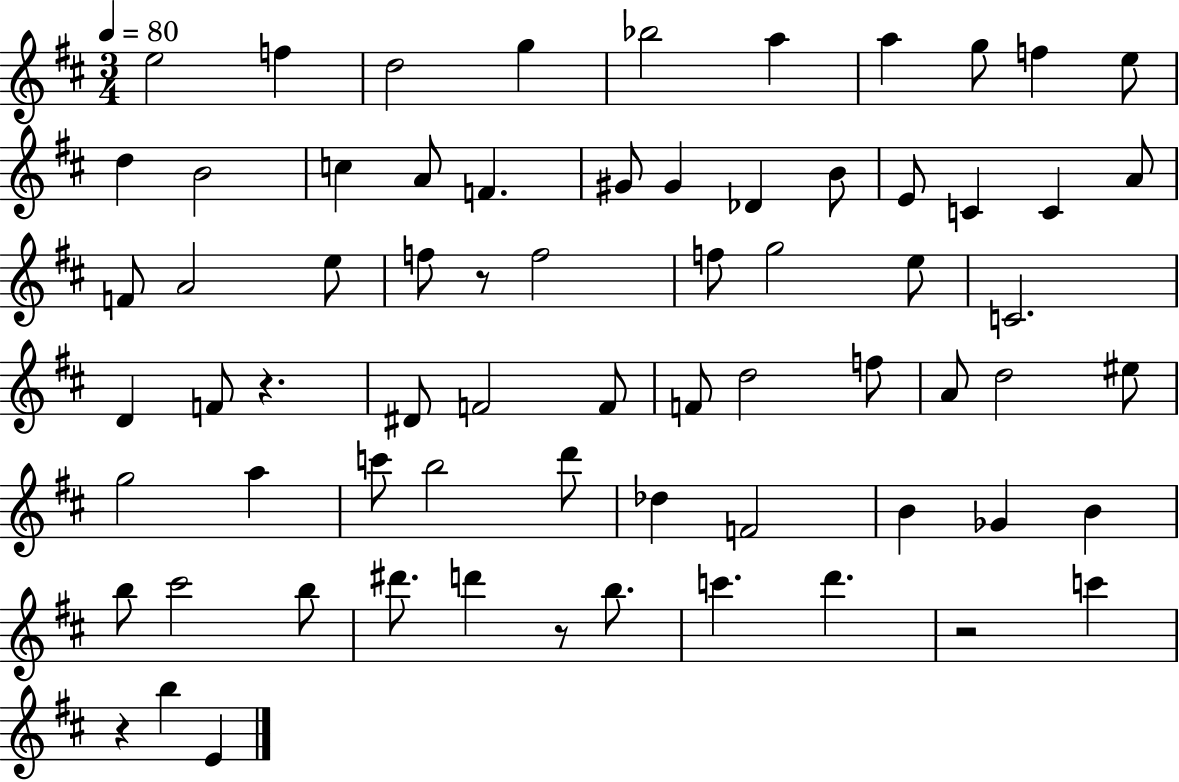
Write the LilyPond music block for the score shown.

{
  \clef treble
  \numericTimeSignature
  \time 3/4
  \key d \major
  \tempo 4 = 80
  e''2 f''4 | d''2 g''4 | bes''2 a''4 | a''4 g''8 f''4 e''8 | \break d''4 b'2 | c''4 a'8 f'4. | gis'8 gis'4 des'4 b'8 | e'8 c'4 c'4 a'8 | \break f'8 a'2 e''8 | f''8 r8 f''2 | f''8 g''2 e''8 | c'2. | \break d'4 f'8 r4. | dis'8 f'2 f'8 | f'8 d''2 f''8 | a'8 d''2 eis''8 | \break g''2 a''4 | c'''8 b''2 d'''8 | des''4 f'2 | b'4 ges'4 b'4 | \break b''8 cis'''2 b''8 | dis'''8. d'''4 r8 b''8. | c'''4. d'''4. | r2 c'''4 | \break r4 b''4 e'4 | \bar "|."
}